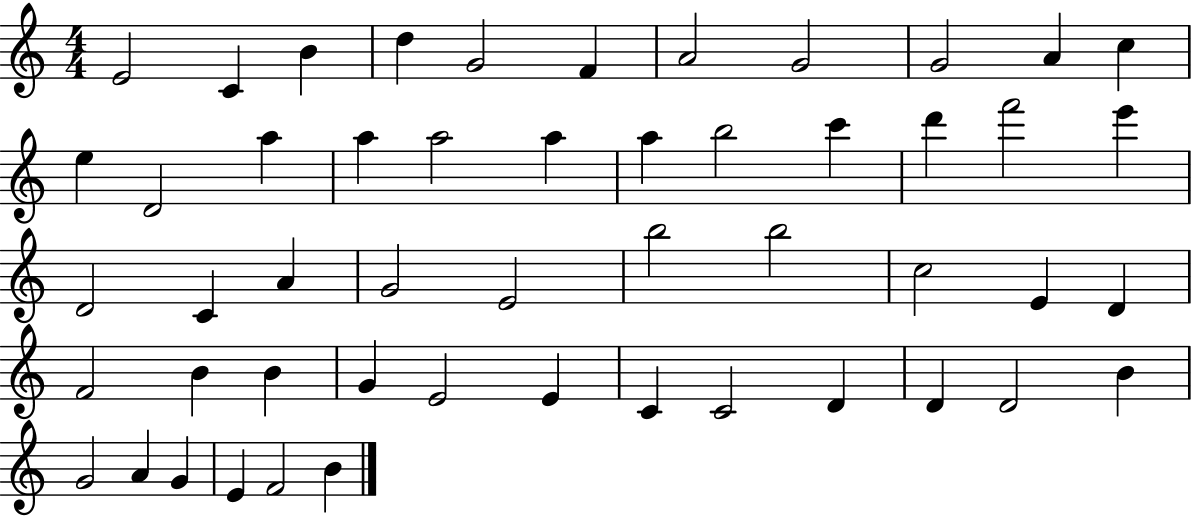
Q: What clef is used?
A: treble